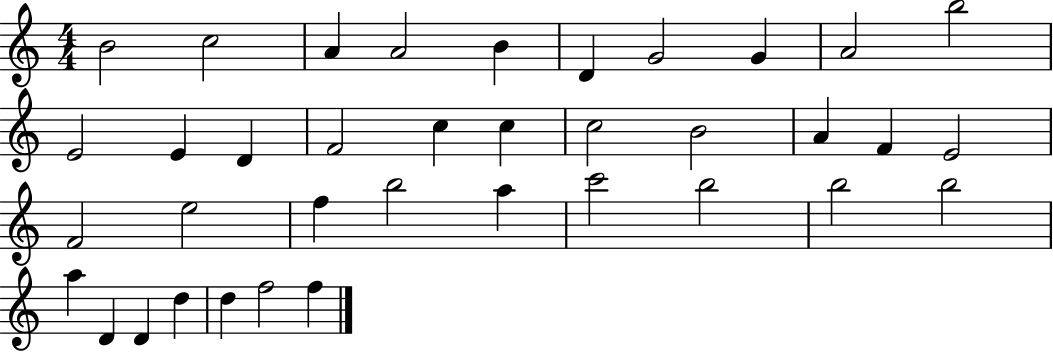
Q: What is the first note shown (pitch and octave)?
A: B4